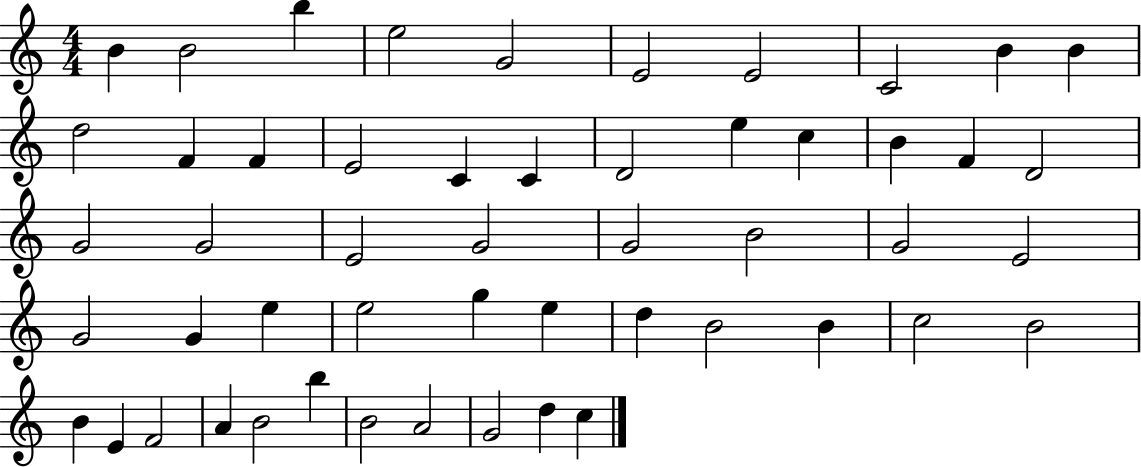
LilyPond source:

{
  \clef treble
  \numericTimeSignature
  \time 4/4
  \key c \major
  b'4 b'2 b''4 | e''2 g'2 | e'2 e'2 | c'2 b'4 b'4 | \break d''2 f'4 f'4 | e'2 c'4 c'4 | d'2 e''4 c''4 | b'4 f'4 d'2 | \break g'2 g'2 | e'2 g'2 | g'2 b'2 | g'2 e'2 | \break g'2 g'4 e''4 | e''2 g''4 e''4 | d''4 b'2 b'4 | c''2 b'2 | \break b'4 e'4 f'2 | a'4 b'2 b''4 | b'2 a'2 | g'2 d''4 c''4 | \break \bar "|."
}